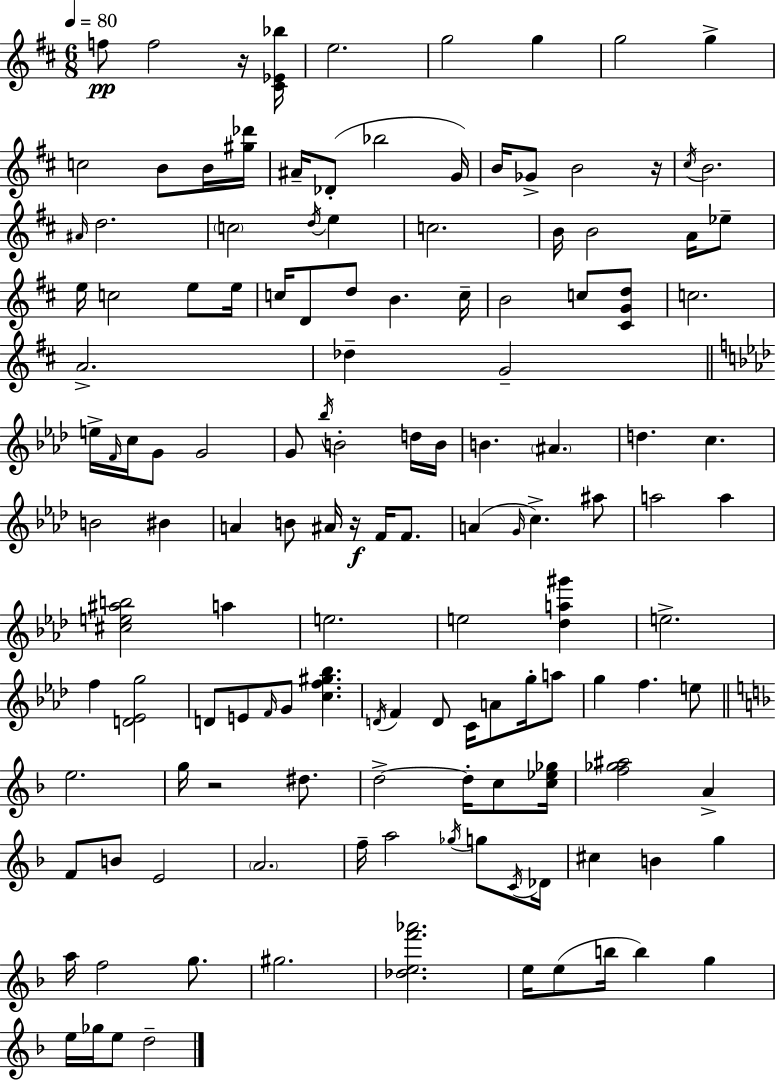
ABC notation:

X:1
T:
M:6/8
L:1/8
Q:1/4=80
K:D
!pp!=f =f4 z/2 [C_E_b]/2 | e6 | g4 g2 | g4 !accent!g2 |
=c4 B B/2 [^g_d']/2 | !tenuto!^A/2 (._D _b4 G/2) | B/2 !accent!_G B4 z/2 | {/c/2} B6 |
{^A/2} d6 | =c4 {/d/2} e2 | =c6 | B/2 B4 A/2 !tenuto!_e |
e/2 =c4 e e/2 | =c/2 D d B3 !tenuto!=c/2 | B4 =c [^CGd] | =c6 |
!accent!A6 | !tenuto!_d2 !tenuto!G4 ||
K:Ab
!accent!=e/2 {F/2} c/2 G G4 | G {/b/2} .=B4 =d/2 =B/2 | =B3 ^A3 | =d3 c3 |
=B4 ^B2 | =A2 =B ^A/2 !f!z/2 F/2 F3/2 | (=A2 {G/2} !accent!c3) ^a | =a4 =a2 |
[^c=e^a=b]4 =a2 | =e6 | =e4 [d=a^g']2 | !accent!=e6 |
f2 [=DEg]4 | =D =E {F/2} G [cf^gb]3 | {/=D/2} F2 =D C/2 =A .g/2 =a | g2 f3 =e ||
K:Dm
e6 | g/2 z4 ^d3/2 | !accent!d4- .d/2 c [c_e_g]/2 | [f_g^a]4 !accent!=A2 |
F =B E4 | A6 | !tenuto!f/2 a4 {/_g/2} =g {/C/2} _D/2 | ^c2 =B2 g2 |
a/2 f4 g3/2 | ^g6 | [_def'_a']6 | e/2 (e =b/2 =b2) g2 |
e/2 _g/2 e !tenuto!d4 |]